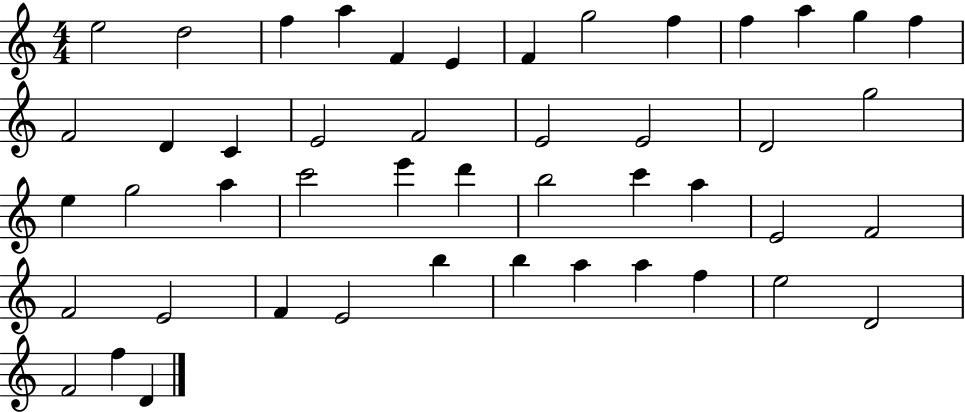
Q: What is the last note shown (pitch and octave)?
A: D4